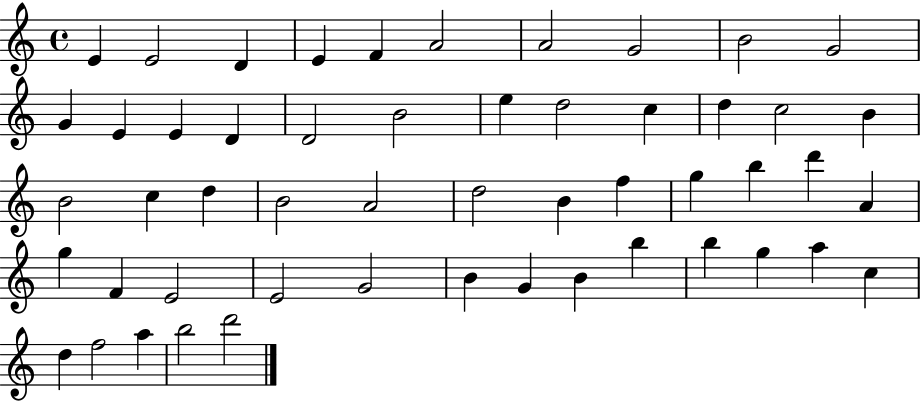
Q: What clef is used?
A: treble